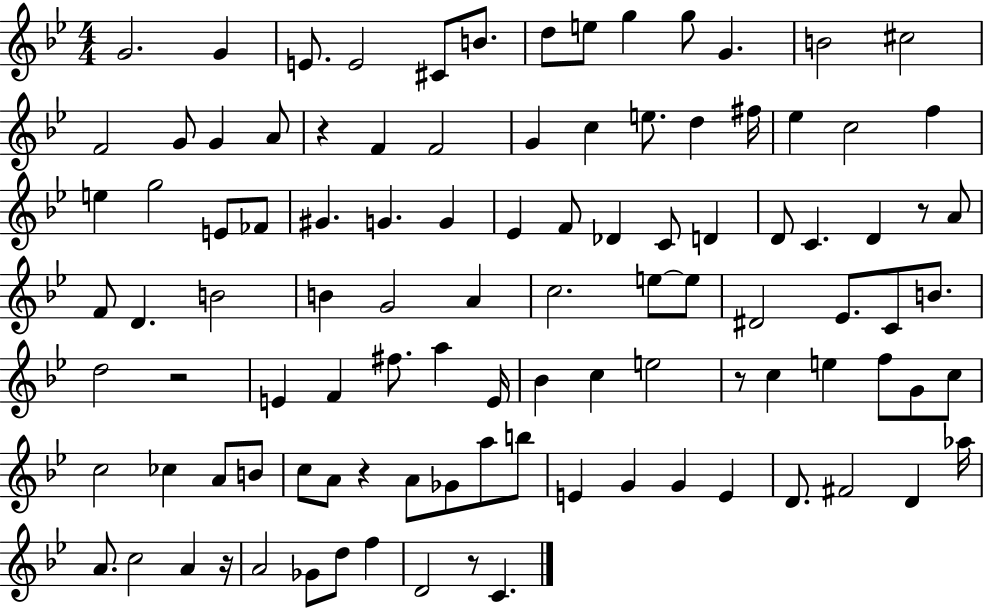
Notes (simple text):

G4/h. G4/q E4/e. E4/h C#4/e B4/e. D5/e E5/e G5/q G5/e G4/q. B4/h C#5/h F4/h G4/e G4/q A4/e R/q F4/q F4/h G4/q C5/q E5/e. D5/q F#5/s Eb5/q C5/h F5/q E5/q G5/h E4/e Fb4/e G#4/q. G4/q. G4/q Eb4/q F4/e Db4/q C4/e D4/q D4/e C4/q. D4/q R/e A4/e F4/e D4/q. B4/h B4/q G4/h A4/q C5/h. E5/e E5/e D#4/h Eb4/e. C4/e B4/e. D5/h R/h E4/q F4/q F#5/e. A5/q E4/s Bb4/q C5/q E5/h R/e C5/q E5/q F5/e G4/e C5/e C5/h Cb5/q A4/e B4/e C5/e A4/e R/q A4/e Gb4/e A5/e B5/e E4/q G4/q G4/q E4/q D4/e. F#4/h D4/q Ab5/s A4/e. C5/h A4/q R/s A4/h Gb4/e D5/e F5/q D4/h R/e C4/q.